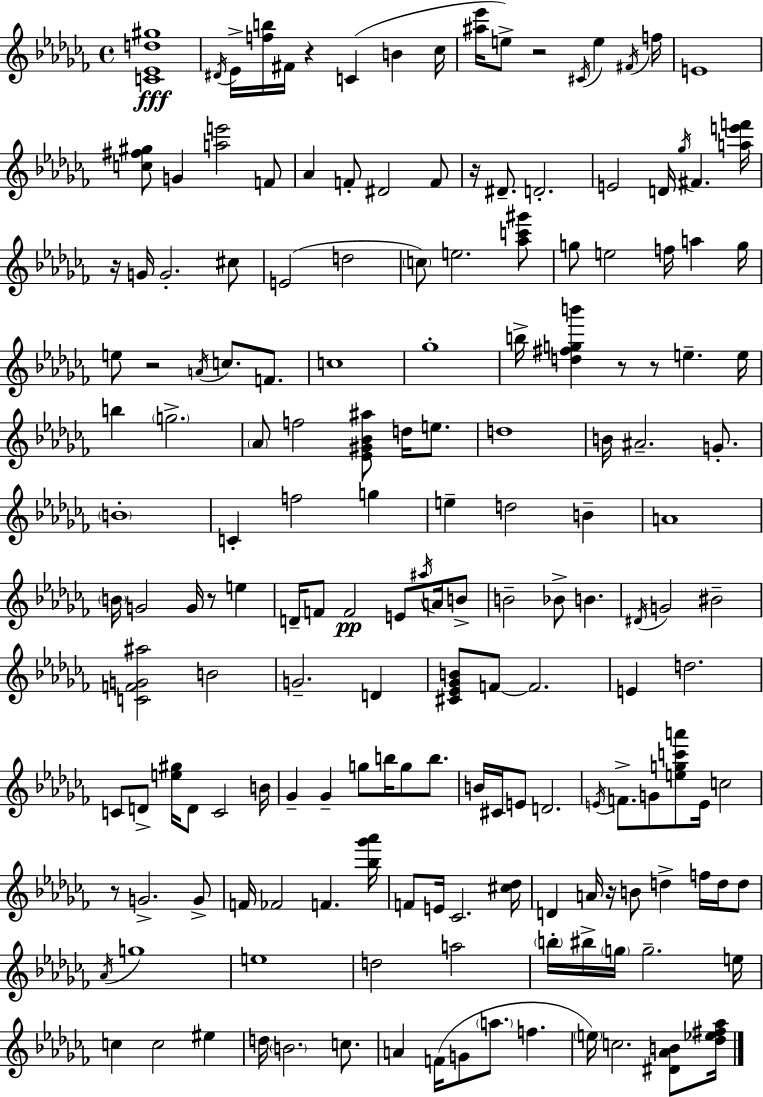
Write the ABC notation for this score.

X:1
T:
M:C
L:1/8
K:Abm
!fff![=CE=d^g]8 | {/^D/2} !accent!E/2 [=f=b]/2 ^F/2 z2 (=C2 =B2 _c/2 | [^ae']/2 !accent!=e) z4 {/^C/2} =e2 {/^F/2} =f/2 | =E8 |
[=c^f^g] =G2 [=a=e']4 =F | A2 .=F ^D4 =F | z/2 !tenuto!^D3/2 .=D6 | =E4 =D/2 {/g/2} ^F3 [=a=e'=f']/2 |
z/2 =G/2 .=G6 ^c | (=E4 =d4 | =c) =e6 [a=c'^g'] | =g =e4 =f/2 =a2 =g/2 |
=e z4 {/=A/2} =c3/2 =F3/2 | =c8 | .g8 | !accent!=b/2 [=d^f=g=b']2 z z !tenuto!=e3 =e/2 |
=b2 !accent!=g6 | A =f4 [E^GB^a] =d/2 =e3/2 | =d8 | =B/2 !tenuto!^A6 .=G3/2 |
.=B8 | .=C2 =f4 =g2 | !tenuto!=e2 =d4 !tenuto!=B2 | =A8 |
=B/2 =G4 =G/2 z =e2 | !tenuto!=D/2 =F !pp!=F4 =E {/^a/2} =A/2 !accent!=B | !tenuto!=B4 !accent!_B =B3 | {/^D/2} =G4 !tenuto!^B4 |
[=C=F=G^a]4 =B4 | !tenuto!=G6 =D2 | [^CEG=B] =F- =F6 | =E2 =d6 |
=C !accent!=D [=e^g]/2 =D =C4 =B/2 | !tenuto!G2 !tenuto!G2 =g =b/2 =g =b3/2 | =B/2 ^C/2 =E =D6 | {/=E/2} !accent!=F3/2 =G [=e=g=c'=a'] =E/2 =c4 |
z !accent!=G6 !accent!=G | =F/2 _F4 =F3 [bg'a']/2 | =F =E/2 C6 [^cd]/2 | =D2 =A/2 z/2 =B !accent!=d2 =f/2 =d/2 =d |
{/A/2} =g8 | =e8 | =d4 =a4 | .=b/2 !accent!^b/2 =g/2 !tenuto!=g6 =e/2 |
=c2 =c4 ^e2 | =d/2 =B6 =c3/2 | =A2 (=F/2 =G =a3/2 =f3 | =e/2) =c6 [^DA=B] [_d_e^fa]/2 |]